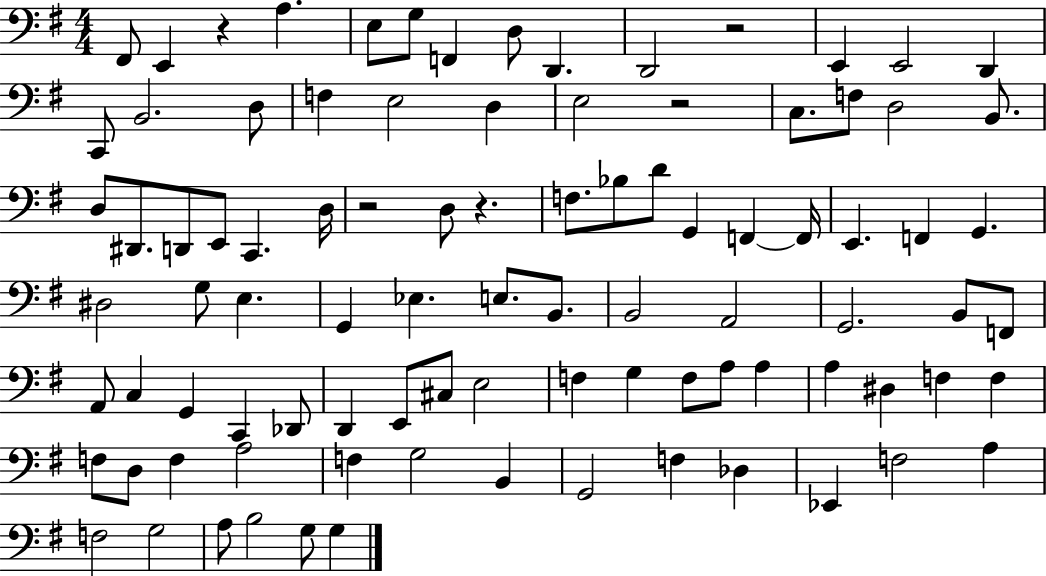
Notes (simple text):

F#2/e E2/q R/q A3/q. E3/e G3/e F2/q D3/e D2/q. D2/h R/h E2/q E2/h D2/q C2/e B2/h. D3/e F3/q E3/h D3/q E3/h R/h C3/e. F3/e D3/h B2/e. D3/e D#2/e. D2/e E2/e C2/q. D3/s R/h D3/e R/q. F3/e. Bb3/e D4/e G2/q F2/q F2/s E2/q. F2/q G2/q. D#3/h G3/e E3/q. G2/q Eb3/q. E3/e. B2/e. B2/h A2/h G2/h. B2/e F2/e A2/e C3/q G2/q C2/q Db2/e D2/q E2/e C#3/e E3/h F3/q G3/q F3/e A3/e A3/q A3/q D#3/q F3/q F3/q F3/e D3/e F3/q A3/h F3/q G3/h B2/q G2/h F3/q Db3/q Eb2/q F3/h A3/q F3/h G3/h A3/e B3/h G3/e G3/q